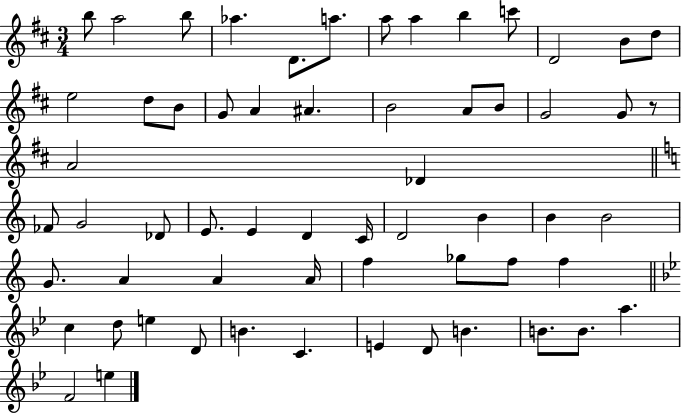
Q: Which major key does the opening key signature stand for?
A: D major